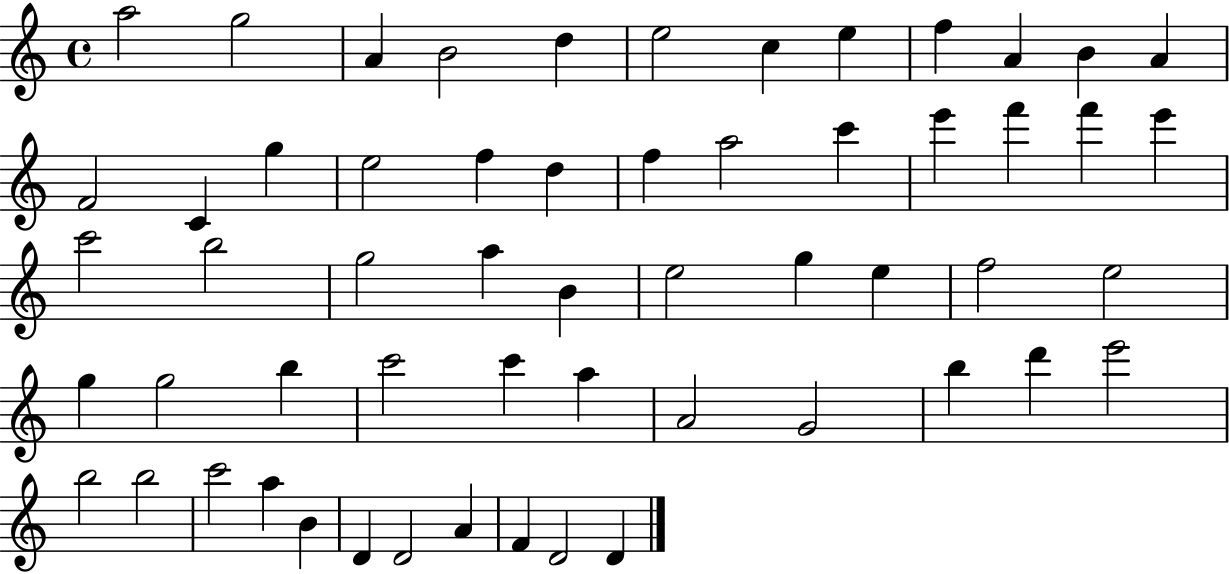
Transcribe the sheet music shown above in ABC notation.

X:1
T:
M:C
L:1/8
K:C
a4 g4 | A2 B4 d2 | e4 c2 e2 | f2 A2 B2 A2 |
F4 C2 g2 | e4 f2 d2 | f2 a4 c'2 | e'2 f'2 f'2 e'2 |
c'4 b4 | g4 a2 B2 | e4 g2 e2 | f4 e4 |
g2 g4 b2 | c'4 c'2 a2 | A4 G4 | b2 d'2 e'4 |
b4 b4 | c'4 a2 B2 | D2 D4 A2 | F2 D4 D2 |]